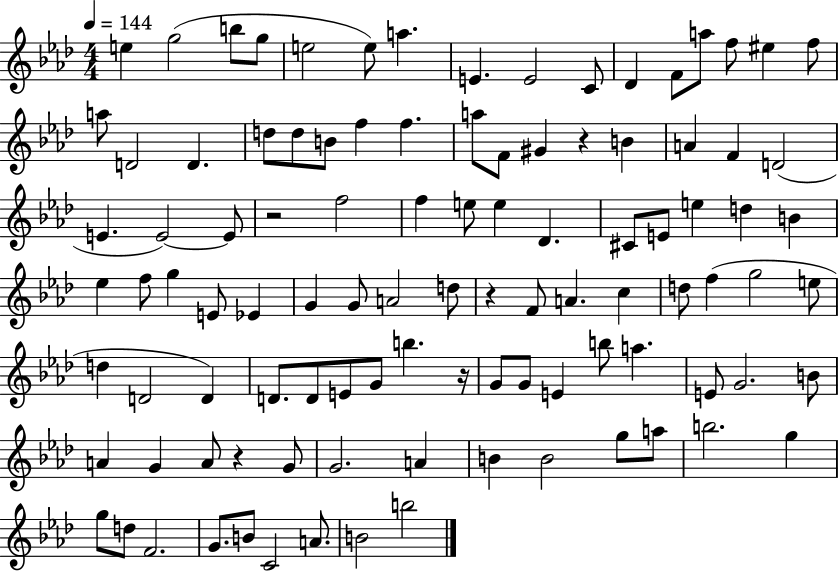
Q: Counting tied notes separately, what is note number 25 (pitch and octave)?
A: A5